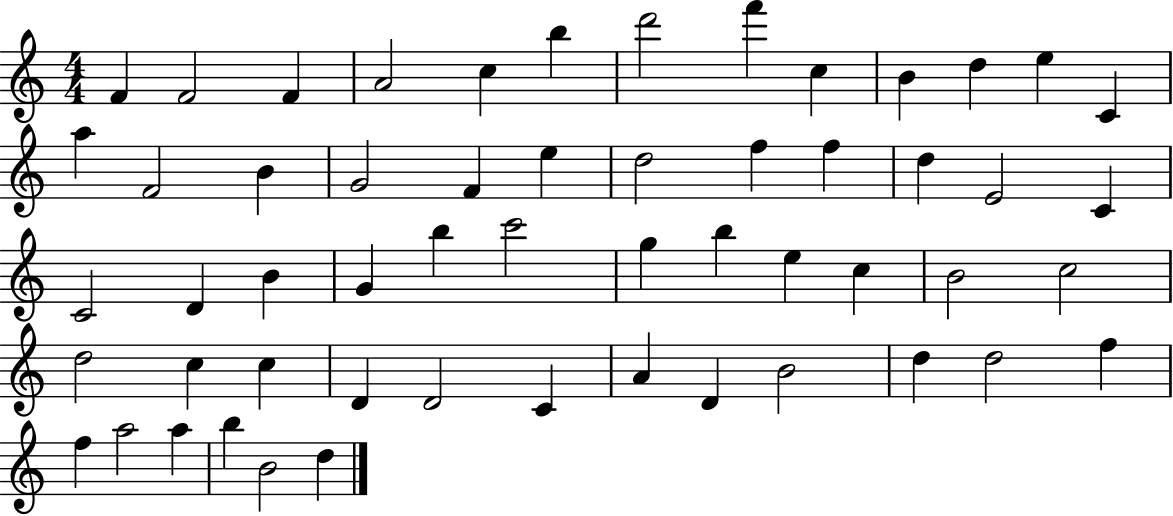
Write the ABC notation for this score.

X:1
T:
M:4/4
L:1/8
K:C
F2 F4 F2 | A4 c2 b2 | d'4 f'2 c2 | B2 d2 e2 C2 |
a2 F4 B2 | G4 F2 e2 | d4 f2 f2 | d2 E4 C2 |
C4 D2 B2 | G2 b2 c'4 | g2 b2 e2 c2 | B4 c4 |
d4 c2 c2 | D2 D4 C2 | A2 D2 B4 | d2 d4 f2 |
f2 a4 a2 | b2 B4 d2 |]